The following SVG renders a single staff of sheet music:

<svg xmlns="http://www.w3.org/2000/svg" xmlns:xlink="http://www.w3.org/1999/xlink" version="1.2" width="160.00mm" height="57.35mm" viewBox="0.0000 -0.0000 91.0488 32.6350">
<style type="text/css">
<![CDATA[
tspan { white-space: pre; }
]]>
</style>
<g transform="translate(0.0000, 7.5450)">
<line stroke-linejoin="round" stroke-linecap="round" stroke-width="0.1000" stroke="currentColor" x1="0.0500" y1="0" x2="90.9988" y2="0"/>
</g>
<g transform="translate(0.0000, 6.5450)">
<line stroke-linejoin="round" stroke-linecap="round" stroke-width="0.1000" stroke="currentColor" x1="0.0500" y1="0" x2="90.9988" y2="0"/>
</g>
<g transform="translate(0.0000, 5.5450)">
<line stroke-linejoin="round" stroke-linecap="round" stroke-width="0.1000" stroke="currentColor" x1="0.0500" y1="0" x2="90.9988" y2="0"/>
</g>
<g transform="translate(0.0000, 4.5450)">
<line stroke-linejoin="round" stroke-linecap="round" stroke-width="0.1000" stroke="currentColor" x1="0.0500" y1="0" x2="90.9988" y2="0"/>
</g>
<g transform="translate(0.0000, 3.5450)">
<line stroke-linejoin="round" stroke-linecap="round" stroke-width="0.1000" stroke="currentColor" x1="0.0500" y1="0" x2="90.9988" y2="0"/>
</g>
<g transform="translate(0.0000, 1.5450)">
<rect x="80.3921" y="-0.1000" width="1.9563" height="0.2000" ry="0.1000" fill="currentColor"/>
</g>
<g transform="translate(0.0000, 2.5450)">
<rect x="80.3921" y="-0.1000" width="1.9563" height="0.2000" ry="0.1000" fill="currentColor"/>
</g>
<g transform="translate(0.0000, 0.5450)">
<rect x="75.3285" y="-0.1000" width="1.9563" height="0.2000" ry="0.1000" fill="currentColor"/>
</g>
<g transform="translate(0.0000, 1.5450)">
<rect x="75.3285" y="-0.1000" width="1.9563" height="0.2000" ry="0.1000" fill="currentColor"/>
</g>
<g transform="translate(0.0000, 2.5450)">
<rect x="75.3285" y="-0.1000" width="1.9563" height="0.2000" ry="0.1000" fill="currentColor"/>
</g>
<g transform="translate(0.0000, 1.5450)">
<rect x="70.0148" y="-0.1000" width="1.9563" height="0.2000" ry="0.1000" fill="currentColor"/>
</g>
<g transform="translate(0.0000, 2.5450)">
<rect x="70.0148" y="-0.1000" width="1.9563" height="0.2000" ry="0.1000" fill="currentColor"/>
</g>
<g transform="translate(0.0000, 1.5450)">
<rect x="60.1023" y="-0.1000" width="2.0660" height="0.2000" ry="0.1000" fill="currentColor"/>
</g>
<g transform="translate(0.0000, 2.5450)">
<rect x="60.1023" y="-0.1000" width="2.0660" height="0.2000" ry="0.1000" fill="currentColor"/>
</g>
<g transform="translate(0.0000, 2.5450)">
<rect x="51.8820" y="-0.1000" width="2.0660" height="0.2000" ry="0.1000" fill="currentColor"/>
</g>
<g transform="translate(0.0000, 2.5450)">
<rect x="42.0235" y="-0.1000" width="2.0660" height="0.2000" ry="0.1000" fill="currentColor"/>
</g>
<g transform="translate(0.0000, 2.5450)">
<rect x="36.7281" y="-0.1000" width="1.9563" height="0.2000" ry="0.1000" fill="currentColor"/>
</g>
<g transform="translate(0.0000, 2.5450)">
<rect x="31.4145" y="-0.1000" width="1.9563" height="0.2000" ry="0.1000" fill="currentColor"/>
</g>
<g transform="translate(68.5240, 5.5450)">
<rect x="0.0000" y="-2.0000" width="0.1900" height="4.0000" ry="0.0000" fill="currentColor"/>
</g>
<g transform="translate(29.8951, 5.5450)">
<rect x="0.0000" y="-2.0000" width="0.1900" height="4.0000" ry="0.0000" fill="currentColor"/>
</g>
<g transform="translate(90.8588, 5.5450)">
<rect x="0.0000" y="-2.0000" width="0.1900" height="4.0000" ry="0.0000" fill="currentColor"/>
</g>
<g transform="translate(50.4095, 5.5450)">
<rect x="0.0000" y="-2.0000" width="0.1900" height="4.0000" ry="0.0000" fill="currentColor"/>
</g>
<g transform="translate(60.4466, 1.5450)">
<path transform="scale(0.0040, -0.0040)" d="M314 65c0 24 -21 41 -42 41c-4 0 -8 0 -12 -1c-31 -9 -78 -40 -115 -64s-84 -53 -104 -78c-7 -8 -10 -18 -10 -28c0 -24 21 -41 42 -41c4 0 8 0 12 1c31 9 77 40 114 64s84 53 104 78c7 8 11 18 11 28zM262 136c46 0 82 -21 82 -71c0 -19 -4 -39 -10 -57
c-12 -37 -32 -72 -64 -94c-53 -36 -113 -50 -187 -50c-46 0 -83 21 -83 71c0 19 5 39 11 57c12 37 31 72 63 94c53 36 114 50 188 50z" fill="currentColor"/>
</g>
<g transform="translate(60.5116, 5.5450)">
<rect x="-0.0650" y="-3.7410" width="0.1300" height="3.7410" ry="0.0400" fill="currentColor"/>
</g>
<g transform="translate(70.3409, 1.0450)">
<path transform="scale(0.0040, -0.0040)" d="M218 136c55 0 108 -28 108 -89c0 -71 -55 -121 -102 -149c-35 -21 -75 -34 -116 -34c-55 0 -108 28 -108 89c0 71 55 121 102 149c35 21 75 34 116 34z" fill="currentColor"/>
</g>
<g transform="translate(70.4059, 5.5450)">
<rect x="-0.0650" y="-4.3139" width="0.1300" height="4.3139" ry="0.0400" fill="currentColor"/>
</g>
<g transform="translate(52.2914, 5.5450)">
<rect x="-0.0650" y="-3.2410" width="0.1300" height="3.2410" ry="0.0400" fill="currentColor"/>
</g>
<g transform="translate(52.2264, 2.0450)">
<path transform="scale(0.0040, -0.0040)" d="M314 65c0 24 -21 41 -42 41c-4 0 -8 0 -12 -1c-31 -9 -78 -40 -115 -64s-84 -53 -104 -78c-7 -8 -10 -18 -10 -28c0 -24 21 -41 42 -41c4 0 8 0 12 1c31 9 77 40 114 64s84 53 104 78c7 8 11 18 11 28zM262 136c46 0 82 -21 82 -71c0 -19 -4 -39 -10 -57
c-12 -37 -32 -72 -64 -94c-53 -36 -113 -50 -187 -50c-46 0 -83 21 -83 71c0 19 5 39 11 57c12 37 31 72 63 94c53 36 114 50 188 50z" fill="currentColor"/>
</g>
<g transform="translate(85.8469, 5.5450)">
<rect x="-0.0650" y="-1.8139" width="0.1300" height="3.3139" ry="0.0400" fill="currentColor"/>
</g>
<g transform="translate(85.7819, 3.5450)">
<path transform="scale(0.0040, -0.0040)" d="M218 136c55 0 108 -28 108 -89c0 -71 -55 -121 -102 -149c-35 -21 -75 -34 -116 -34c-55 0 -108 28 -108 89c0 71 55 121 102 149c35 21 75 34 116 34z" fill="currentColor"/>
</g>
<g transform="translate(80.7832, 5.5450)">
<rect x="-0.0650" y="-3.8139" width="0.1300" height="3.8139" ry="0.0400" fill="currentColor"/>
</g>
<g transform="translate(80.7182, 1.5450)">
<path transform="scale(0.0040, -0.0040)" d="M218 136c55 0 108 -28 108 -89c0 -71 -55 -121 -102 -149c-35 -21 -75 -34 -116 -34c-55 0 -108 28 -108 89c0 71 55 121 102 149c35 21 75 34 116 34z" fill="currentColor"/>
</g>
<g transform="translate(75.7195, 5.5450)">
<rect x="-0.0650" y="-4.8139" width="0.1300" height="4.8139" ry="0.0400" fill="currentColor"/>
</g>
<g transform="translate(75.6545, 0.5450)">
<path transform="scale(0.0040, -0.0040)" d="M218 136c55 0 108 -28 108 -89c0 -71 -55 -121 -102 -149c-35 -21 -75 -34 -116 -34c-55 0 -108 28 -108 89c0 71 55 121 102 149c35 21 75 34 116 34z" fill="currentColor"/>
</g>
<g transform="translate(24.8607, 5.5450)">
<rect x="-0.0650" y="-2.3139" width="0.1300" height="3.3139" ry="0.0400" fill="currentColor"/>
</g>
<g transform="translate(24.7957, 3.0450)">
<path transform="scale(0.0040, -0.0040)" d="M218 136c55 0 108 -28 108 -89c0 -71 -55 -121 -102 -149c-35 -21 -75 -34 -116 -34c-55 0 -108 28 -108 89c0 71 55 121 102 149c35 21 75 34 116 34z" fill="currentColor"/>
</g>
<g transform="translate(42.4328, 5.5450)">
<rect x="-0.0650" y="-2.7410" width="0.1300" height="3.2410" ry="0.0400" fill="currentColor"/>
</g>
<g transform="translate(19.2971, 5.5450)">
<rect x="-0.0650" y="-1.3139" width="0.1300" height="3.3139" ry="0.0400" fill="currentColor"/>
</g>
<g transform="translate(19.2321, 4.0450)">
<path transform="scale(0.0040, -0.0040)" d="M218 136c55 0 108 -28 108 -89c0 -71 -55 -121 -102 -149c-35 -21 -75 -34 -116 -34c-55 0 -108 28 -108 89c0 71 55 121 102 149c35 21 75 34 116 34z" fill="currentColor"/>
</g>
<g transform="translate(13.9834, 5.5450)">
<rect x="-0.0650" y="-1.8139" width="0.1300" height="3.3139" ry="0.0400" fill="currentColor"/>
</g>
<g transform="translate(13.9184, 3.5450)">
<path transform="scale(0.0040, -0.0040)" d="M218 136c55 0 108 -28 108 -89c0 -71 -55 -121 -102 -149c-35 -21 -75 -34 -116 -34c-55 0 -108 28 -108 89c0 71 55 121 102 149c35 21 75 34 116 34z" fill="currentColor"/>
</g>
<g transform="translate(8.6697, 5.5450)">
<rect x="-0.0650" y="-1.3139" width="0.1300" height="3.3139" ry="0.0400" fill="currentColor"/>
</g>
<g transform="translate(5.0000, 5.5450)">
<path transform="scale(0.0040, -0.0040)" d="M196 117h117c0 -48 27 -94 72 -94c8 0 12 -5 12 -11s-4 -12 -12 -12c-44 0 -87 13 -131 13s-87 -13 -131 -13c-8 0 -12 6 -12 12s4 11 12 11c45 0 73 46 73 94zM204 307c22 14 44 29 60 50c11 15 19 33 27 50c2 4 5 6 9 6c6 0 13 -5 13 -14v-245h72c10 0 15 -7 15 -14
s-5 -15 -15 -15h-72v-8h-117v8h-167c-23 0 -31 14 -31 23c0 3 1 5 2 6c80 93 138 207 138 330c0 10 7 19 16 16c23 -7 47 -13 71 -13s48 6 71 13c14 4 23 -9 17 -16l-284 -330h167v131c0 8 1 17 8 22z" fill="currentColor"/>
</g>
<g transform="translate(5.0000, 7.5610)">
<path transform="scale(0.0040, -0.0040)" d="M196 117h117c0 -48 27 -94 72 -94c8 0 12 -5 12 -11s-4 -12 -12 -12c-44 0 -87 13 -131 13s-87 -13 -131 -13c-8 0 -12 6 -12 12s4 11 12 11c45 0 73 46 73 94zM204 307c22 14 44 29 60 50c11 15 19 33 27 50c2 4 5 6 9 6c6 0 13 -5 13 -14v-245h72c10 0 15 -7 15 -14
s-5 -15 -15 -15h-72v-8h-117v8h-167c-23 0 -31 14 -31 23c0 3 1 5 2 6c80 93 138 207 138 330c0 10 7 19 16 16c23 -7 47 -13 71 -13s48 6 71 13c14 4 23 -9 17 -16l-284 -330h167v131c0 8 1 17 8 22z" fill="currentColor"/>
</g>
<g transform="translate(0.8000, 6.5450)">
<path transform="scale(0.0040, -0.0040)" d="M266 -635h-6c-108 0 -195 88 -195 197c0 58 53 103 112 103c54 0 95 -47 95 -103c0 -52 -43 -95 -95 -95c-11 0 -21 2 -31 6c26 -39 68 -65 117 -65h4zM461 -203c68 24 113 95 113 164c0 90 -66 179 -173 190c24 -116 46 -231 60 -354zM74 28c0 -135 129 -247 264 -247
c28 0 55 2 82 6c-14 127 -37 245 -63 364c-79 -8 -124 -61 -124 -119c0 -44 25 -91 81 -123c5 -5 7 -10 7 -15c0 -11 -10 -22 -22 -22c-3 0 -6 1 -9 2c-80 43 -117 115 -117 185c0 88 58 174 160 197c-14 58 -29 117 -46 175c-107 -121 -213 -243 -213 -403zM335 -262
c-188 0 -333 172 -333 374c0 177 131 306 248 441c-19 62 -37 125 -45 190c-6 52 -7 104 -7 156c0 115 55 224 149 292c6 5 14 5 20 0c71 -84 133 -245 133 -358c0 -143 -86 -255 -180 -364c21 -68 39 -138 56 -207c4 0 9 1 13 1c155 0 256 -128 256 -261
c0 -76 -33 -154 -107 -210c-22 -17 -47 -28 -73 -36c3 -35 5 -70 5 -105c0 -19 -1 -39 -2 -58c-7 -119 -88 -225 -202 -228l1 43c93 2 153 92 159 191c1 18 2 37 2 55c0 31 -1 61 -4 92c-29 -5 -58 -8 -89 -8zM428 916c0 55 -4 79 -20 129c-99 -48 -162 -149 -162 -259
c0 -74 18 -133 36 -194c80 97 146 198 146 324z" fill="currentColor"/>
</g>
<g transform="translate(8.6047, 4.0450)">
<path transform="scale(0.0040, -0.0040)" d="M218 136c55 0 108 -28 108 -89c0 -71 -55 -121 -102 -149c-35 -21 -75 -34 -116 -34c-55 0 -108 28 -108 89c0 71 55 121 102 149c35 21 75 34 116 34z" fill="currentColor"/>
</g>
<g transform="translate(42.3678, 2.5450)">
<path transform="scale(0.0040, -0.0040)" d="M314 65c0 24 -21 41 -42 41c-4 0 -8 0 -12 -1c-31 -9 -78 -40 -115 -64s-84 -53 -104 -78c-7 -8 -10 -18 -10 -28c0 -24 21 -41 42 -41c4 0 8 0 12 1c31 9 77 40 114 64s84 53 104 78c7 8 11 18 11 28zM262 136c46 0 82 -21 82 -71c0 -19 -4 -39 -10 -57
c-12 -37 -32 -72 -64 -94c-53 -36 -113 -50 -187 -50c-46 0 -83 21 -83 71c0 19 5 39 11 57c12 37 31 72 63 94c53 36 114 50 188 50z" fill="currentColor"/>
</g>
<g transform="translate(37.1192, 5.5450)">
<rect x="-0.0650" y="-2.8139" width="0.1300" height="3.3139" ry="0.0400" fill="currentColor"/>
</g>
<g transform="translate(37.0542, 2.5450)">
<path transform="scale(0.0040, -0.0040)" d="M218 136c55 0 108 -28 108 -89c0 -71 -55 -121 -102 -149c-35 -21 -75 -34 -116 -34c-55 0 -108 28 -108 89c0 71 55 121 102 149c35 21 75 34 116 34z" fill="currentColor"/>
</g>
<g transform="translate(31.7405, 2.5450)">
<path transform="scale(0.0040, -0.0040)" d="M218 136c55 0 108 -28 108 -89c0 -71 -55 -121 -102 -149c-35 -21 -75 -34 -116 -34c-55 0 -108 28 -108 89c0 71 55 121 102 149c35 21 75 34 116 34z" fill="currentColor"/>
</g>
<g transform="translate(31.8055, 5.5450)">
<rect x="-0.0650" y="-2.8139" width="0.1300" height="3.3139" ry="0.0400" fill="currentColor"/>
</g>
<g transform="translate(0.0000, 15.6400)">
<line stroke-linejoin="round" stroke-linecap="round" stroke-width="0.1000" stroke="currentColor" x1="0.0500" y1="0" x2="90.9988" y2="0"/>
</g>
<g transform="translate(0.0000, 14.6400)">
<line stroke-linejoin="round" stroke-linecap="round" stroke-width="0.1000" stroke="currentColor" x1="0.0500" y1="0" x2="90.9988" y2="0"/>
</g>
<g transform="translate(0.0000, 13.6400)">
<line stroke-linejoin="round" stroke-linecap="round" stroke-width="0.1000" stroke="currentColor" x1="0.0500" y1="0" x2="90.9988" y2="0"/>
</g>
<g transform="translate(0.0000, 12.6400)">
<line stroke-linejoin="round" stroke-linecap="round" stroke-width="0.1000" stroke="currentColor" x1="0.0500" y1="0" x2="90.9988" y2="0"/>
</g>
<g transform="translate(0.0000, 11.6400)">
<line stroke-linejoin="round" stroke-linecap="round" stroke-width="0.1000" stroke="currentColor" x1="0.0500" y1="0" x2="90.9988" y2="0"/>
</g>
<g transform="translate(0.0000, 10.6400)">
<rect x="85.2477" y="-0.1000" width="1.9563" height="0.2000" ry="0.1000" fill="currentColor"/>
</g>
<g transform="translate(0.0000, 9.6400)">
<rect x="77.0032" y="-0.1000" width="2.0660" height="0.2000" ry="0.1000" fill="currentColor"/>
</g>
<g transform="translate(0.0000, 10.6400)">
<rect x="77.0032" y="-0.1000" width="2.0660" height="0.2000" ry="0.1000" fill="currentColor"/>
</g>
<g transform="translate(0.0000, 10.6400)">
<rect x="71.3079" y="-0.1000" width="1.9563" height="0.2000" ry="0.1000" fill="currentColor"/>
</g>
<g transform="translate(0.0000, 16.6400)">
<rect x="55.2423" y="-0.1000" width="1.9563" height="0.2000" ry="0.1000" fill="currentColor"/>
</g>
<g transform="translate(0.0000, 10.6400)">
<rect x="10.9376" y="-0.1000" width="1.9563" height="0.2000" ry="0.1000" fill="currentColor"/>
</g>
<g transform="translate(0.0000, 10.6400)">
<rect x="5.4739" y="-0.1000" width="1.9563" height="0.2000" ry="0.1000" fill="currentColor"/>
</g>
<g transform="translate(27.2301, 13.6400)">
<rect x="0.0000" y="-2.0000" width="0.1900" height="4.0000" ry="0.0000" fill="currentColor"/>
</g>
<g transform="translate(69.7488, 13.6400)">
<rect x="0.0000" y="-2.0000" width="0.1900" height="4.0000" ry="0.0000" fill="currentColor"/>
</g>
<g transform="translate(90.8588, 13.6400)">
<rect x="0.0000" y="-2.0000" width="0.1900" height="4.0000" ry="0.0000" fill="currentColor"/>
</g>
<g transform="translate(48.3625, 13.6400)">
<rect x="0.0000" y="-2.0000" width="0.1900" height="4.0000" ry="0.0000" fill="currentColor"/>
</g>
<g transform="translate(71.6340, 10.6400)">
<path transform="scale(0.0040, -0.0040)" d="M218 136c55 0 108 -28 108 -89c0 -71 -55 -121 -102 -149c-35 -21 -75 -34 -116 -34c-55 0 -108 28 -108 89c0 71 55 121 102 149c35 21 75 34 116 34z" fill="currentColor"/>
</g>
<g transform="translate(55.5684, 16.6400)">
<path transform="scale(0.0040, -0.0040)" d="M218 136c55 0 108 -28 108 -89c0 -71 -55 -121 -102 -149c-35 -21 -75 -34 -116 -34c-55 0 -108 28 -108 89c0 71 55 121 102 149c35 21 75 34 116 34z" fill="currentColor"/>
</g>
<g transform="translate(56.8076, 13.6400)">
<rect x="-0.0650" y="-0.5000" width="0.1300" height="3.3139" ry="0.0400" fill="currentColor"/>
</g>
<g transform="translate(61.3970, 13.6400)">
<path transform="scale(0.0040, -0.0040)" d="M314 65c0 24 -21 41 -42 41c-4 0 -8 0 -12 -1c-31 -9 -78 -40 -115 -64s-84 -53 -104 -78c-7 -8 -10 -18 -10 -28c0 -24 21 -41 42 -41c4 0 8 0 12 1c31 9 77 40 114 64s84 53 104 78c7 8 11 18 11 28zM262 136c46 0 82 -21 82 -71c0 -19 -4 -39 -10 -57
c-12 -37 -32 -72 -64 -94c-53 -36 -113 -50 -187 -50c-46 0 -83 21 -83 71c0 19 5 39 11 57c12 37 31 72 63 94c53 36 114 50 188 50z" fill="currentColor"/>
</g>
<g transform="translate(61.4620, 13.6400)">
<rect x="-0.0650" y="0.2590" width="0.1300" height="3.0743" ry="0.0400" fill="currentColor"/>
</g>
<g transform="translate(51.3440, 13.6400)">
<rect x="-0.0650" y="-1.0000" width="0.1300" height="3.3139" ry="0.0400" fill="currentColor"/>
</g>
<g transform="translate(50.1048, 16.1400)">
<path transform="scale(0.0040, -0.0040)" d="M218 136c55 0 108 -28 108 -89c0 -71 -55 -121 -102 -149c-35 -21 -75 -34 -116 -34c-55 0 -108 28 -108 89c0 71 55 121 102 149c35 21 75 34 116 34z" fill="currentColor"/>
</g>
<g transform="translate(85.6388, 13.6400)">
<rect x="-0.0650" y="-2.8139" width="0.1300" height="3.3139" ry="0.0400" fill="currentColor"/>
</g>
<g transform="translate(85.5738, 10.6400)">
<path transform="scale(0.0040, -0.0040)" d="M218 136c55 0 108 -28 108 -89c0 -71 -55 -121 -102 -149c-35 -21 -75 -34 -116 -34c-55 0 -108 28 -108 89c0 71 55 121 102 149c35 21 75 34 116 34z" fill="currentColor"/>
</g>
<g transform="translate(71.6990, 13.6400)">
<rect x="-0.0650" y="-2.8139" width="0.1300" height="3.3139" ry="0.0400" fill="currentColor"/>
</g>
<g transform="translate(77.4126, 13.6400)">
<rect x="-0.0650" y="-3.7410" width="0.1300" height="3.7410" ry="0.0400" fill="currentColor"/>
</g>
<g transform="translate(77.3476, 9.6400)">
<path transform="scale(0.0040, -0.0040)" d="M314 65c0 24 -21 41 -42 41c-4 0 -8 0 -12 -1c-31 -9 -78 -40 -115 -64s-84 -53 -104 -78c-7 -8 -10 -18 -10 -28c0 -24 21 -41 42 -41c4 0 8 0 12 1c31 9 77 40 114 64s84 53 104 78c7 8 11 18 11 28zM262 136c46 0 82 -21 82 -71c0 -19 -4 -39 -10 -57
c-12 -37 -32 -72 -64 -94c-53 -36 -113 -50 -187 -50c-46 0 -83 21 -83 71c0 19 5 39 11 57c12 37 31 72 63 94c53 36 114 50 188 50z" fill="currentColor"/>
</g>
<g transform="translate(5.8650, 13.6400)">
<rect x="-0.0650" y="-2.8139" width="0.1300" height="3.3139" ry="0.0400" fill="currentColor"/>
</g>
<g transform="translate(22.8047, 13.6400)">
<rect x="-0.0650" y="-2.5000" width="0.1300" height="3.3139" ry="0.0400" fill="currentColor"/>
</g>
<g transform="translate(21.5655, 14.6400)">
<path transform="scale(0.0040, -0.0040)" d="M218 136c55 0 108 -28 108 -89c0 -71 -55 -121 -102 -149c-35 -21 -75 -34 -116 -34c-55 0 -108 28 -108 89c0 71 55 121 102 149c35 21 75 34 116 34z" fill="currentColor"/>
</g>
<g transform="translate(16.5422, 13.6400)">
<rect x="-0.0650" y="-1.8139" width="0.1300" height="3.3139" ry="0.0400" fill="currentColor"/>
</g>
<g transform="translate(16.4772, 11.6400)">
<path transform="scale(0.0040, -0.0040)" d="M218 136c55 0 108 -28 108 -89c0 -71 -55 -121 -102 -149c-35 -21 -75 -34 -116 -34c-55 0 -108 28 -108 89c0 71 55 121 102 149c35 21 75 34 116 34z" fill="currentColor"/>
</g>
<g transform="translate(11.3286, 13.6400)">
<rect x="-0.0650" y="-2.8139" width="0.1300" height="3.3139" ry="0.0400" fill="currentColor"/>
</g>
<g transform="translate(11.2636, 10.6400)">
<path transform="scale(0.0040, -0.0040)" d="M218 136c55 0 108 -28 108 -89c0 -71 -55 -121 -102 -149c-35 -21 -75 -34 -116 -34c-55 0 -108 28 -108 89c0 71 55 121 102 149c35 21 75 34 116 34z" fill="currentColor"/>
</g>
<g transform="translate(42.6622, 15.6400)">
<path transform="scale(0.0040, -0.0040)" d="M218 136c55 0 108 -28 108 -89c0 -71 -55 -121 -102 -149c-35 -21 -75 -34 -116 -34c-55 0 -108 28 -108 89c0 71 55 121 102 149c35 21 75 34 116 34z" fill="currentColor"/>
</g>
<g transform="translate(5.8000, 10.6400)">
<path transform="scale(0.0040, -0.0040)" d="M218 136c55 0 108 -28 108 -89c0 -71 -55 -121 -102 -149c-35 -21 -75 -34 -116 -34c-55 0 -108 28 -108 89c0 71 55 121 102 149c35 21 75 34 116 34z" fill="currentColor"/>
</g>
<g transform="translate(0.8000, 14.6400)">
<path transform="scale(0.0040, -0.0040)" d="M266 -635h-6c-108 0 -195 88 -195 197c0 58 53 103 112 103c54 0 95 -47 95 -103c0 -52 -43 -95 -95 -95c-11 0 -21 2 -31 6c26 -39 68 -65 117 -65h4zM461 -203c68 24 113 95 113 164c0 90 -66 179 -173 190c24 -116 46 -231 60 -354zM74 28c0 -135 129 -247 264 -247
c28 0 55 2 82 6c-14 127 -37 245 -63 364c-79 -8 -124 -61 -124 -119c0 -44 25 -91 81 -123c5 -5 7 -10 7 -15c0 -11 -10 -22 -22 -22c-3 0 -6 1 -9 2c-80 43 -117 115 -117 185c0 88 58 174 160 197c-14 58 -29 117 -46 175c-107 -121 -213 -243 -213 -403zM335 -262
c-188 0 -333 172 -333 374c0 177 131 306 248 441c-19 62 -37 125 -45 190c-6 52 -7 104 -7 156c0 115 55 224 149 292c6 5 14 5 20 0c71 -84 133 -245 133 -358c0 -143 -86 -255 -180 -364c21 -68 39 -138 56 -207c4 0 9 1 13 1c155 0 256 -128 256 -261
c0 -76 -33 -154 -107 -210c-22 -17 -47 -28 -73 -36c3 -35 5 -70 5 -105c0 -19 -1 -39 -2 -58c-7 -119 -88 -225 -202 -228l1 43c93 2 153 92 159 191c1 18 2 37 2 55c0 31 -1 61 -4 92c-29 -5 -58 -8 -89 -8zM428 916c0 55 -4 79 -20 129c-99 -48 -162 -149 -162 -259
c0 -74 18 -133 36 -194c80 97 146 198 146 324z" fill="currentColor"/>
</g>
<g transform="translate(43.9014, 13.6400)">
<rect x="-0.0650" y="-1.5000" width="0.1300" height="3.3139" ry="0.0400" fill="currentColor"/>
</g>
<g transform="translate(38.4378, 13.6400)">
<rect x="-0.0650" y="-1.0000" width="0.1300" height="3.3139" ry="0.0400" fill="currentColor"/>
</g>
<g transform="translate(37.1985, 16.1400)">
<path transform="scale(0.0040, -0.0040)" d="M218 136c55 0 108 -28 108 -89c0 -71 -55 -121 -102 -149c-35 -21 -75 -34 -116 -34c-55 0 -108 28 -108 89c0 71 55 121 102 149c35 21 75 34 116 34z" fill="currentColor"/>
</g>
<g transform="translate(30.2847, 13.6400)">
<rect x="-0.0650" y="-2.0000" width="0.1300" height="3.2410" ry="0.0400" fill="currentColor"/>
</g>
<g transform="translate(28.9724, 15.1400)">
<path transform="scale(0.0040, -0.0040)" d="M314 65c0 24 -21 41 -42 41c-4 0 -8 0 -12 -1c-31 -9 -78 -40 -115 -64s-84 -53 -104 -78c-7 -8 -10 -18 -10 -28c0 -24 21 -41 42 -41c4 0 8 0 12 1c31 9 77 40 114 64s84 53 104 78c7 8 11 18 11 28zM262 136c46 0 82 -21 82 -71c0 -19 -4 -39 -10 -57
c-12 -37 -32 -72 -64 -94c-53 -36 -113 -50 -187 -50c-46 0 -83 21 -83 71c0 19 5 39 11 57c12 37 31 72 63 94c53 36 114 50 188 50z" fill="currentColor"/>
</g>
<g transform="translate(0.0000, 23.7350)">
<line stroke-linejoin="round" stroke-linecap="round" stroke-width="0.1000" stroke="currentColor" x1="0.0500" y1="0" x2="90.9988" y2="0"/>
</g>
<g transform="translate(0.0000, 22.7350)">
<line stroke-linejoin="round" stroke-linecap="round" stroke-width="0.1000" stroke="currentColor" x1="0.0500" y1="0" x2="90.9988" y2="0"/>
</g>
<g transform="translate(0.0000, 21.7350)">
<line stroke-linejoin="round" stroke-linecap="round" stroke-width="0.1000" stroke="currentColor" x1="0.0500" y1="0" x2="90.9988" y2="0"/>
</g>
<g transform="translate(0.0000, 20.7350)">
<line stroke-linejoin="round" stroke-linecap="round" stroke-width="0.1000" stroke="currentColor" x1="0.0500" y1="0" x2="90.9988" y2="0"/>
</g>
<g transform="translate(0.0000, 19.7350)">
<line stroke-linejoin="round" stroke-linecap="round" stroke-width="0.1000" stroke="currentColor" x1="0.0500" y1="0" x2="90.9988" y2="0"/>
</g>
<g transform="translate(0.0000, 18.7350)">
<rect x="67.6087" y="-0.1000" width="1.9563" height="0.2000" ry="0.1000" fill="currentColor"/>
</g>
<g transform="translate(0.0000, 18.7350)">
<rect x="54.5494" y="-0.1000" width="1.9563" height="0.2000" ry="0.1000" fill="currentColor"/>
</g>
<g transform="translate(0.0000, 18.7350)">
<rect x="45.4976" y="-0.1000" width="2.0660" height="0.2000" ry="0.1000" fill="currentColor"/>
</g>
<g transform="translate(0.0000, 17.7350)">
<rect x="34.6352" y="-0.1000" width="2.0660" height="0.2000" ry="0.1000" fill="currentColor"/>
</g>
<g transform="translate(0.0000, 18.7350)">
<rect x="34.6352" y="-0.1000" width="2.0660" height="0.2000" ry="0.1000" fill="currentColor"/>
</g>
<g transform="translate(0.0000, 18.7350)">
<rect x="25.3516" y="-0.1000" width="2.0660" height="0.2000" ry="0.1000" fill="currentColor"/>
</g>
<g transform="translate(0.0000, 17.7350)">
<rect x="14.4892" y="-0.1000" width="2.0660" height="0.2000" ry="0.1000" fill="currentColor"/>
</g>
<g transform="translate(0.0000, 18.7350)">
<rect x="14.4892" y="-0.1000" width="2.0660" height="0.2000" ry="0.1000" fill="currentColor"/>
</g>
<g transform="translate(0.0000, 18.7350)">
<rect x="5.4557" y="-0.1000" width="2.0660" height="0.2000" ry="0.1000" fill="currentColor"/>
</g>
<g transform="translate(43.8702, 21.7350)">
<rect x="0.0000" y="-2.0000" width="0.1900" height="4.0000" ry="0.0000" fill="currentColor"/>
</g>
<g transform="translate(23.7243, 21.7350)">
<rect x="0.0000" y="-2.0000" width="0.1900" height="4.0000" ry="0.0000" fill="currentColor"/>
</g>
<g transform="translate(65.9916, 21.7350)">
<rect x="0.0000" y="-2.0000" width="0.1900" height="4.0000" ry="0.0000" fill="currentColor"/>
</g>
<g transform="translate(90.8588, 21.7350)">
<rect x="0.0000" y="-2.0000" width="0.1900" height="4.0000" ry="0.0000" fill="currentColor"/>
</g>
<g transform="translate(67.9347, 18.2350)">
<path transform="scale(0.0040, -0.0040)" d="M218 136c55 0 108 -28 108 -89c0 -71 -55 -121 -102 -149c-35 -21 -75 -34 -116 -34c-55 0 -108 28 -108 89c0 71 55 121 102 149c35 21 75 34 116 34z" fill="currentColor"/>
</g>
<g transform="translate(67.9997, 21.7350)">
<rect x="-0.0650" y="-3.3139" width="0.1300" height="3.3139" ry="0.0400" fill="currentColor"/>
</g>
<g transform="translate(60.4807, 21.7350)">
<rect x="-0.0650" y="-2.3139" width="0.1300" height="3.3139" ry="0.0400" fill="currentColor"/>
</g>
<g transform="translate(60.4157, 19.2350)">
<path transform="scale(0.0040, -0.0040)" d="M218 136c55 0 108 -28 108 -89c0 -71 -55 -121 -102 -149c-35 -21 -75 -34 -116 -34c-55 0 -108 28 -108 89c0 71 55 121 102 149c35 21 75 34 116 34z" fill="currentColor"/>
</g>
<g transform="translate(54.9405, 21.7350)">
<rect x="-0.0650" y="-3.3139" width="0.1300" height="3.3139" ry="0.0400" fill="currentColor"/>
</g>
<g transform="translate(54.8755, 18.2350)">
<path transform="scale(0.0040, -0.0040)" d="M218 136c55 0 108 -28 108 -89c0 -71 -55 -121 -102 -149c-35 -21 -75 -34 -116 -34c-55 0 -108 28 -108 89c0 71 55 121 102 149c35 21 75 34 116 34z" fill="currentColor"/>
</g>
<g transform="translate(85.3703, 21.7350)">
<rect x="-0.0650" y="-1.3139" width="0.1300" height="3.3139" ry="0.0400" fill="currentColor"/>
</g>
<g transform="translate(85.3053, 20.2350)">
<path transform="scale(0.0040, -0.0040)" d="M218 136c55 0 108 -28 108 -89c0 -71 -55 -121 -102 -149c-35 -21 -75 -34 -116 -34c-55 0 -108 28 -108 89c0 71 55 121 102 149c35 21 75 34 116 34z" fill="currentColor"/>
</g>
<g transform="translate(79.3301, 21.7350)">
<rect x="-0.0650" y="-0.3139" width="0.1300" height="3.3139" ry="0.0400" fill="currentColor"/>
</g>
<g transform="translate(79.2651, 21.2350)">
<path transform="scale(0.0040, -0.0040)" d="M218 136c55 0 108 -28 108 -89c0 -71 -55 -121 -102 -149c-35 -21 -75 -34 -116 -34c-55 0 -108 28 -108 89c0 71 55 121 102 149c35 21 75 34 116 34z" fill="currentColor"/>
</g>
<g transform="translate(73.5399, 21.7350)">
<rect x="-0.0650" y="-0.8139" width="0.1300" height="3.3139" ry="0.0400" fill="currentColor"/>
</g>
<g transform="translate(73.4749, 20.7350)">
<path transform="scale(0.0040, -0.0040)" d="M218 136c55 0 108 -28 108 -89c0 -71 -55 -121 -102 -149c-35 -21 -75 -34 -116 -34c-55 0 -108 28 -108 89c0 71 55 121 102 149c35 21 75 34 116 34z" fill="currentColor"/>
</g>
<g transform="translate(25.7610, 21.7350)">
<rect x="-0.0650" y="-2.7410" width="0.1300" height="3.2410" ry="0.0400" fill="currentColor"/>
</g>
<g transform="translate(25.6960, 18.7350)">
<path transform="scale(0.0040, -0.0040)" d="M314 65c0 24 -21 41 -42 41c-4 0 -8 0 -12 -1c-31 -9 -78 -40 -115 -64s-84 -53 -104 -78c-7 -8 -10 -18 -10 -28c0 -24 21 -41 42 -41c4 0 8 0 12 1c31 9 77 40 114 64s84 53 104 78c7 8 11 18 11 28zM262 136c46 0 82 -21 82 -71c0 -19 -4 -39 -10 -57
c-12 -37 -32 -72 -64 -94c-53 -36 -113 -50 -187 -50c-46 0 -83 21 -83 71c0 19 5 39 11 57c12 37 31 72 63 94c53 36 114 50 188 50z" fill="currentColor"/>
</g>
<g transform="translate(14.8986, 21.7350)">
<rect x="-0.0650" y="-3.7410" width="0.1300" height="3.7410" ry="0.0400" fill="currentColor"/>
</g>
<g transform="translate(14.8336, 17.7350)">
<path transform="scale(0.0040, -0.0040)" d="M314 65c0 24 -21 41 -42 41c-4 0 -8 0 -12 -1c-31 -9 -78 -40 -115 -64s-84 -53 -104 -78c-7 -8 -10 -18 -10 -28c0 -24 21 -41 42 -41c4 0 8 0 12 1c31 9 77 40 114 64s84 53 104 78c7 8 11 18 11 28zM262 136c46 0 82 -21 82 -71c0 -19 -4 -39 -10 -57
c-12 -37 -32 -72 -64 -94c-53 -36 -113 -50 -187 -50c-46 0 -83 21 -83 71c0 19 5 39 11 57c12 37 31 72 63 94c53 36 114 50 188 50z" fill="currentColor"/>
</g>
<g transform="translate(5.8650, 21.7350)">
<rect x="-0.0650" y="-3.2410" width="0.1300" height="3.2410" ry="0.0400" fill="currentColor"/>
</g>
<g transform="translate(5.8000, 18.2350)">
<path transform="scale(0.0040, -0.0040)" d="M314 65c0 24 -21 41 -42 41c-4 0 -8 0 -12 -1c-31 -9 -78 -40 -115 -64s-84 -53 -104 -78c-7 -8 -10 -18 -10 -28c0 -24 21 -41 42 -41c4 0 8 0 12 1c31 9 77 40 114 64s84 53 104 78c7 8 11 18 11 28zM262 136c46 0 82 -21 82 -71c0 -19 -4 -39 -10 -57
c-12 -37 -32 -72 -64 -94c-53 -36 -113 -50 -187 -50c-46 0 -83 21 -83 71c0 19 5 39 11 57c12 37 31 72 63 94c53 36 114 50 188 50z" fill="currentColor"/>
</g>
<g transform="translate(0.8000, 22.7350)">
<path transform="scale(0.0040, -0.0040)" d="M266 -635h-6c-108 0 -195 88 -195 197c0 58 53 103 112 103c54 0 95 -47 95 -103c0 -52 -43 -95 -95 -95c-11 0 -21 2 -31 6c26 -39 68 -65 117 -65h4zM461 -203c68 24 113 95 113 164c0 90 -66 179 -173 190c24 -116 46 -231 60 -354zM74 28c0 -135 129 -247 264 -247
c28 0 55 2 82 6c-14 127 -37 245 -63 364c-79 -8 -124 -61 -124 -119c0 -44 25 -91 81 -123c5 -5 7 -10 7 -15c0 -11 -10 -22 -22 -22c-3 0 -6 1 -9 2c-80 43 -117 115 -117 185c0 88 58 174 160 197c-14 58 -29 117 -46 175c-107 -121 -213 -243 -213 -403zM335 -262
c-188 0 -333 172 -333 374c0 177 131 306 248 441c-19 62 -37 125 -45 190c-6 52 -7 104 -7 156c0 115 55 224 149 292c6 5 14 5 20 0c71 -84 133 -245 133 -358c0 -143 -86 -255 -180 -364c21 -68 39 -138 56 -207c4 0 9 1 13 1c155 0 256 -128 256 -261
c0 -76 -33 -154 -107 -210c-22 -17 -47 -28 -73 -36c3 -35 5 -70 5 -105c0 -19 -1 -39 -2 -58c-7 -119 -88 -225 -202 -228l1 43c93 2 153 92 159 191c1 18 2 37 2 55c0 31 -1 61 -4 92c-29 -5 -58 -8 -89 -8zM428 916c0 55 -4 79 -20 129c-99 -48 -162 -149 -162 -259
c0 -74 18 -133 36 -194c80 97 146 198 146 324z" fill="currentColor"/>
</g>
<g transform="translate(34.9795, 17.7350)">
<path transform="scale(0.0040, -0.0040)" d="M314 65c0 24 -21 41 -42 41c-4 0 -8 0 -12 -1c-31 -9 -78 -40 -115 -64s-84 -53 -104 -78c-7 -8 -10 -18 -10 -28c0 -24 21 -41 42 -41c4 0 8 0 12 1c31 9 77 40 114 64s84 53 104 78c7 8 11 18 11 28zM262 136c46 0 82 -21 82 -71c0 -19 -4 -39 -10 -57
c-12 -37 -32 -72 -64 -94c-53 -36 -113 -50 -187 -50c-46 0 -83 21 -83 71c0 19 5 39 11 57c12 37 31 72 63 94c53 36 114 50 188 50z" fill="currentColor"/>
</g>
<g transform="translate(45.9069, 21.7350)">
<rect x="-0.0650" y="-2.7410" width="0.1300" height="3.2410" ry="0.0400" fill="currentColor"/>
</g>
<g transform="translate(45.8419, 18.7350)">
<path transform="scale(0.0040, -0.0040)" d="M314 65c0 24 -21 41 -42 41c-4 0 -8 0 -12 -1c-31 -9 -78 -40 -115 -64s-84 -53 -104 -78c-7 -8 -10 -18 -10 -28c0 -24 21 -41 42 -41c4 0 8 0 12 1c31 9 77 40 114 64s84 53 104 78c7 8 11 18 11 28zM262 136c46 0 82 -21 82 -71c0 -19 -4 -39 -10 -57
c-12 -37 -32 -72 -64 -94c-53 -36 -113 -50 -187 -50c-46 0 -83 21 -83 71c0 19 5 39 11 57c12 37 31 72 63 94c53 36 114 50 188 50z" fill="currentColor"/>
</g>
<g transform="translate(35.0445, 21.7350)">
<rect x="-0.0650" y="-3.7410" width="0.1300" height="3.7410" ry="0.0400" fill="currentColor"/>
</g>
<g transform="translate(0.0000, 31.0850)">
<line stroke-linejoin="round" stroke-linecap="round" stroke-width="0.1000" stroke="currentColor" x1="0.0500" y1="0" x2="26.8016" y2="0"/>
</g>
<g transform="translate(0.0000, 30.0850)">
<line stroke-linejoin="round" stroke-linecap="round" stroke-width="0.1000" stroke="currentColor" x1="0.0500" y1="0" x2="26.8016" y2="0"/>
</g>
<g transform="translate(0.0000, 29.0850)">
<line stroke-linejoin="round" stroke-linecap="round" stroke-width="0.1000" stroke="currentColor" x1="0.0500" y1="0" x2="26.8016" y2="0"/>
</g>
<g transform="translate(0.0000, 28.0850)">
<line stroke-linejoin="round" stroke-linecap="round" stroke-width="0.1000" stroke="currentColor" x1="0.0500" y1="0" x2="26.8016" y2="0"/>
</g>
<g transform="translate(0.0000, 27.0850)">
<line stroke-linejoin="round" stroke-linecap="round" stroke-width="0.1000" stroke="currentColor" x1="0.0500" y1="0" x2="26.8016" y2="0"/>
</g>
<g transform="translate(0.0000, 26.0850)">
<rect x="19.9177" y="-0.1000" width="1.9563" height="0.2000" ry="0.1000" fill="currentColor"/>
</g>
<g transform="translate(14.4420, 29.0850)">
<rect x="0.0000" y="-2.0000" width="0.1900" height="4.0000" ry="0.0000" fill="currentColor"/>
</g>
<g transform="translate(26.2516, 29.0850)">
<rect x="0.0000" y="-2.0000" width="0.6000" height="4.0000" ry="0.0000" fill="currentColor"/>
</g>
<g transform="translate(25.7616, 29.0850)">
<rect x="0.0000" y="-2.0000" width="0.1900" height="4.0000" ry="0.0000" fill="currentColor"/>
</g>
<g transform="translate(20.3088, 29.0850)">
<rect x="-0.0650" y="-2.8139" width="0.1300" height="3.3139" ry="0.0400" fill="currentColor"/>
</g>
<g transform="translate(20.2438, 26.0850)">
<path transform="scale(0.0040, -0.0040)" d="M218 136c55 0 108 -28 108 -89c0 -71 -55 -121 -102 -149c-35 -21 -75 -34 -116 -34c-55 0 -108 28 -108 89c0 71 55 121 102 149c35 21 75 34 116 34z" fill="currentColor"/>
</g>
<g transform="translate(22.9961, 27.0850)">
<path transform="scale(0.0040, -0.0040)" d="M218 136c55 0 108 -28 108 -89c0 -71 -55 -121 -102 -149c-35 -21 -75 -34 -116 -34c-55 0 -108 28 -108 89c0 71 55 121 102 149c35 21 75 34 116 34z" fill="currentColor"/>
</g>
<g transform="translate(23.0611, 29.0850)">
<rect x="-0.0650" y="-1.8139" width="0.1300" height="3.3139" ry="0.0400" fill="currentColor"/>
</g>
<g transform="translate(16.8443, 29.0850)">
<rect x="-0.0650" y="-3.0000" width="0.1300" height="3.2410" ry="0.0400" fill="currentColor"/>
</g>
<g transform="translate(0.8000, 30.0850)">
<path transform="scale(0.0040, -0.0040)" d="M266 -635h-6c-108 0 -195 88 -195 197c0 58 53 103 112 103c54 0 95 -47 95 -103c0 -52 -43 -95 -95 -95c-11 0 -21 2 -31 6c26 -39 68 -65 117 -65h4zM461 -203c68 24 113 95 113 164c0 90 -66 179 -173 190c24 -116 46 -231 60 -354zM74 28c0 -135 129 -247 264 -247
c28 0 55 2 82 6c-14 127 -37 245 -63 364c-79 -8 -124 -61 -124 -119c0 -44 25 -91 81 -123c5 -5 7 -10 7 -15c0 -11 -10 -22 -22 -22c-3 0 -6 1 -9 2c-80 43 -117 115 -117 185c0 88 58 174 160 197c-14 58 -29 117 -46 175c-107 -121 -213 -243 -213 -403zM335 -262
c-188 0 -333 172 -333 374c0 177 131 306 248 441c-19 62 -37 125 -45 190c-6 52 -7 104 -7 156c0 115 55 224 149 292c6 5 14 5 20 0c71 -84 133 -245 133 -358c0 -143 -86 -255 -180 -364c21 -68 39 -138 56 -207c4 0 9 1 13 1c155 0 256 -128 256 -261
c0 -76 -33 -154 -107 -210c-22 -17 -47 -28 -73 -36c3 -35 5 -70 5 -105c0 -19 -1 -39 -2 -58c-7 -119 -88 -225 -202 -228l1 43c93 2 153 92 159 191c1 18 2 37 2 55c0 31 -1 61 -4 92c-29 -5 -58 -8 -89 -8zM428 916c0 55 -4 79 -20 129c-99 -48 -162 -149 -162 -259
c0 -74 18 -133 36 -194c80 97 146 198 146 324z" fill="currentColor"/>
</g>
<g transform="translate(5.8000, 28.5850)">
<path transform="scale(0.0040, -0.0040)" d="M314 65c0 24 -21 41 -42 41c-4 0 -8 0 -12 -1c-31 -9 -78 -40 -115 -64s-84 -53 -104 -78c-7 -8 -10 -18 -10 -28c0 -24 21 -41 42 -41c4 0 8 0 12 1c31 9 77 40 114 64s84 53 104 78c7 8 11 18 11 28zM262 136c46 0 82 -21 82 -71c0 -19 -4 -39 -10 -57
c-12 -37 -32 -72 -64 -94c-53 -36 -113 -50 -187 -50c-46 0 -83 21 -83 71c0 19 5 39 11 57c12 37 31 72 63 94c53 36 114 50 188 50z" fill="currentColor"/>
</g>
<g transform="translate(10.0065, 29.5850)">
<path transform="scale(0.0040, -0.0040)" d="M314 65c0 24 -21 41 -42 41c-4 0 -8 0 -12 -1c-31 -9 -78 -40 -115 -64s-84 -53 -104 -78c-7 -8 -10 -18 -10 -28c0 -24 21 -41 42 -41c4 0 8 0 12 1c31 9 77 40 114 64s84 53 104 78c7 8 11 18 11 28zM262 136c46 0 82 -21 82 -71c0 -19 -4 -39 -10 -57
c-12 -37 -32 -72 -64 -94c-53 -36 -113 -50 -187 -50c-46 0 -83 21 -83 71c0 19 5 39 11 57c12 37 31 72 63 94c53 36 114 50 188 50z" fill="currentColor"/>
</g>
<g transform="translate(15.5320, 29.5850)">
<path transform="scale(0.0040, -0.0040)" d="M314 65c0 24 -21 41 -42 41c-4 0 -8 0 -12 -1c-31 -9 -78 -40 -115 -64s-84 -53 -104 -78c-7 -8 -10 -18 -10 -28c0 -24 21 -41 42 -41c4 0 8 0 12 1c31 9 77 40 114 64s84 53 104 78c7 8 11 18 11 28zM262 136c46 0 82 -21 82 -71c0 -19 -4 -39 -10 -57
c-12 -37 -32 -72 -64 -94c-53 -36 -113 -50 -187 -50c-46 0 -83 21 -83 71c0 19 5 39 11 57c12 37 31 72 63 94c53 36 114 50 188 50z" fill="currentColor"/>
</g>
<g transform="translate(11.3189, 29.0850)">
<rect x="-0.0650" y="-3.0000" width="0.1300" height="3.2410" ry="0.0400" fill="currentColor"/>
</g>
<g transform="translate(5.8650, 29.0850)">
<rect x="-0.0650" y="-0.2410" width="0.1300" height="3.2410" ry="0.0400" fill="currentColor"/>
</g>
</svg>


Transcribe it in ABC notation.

X:1
T:
M:4/4
L:1/8
K:C
e2 f2 e2 g2 | a2 a2 a4 | b4 c'4 | d'2 e'2 c'2 f2 |
a2 a2 f2 G2 | F4 D2 E2 | D2 C2 B4 | a2 c'4 a2 |
b4 c'4 | a4 c'4 | a4 b2 g2 | b2 d2 c2 e2 |
c4 A4 | A4 a2 f2 |]